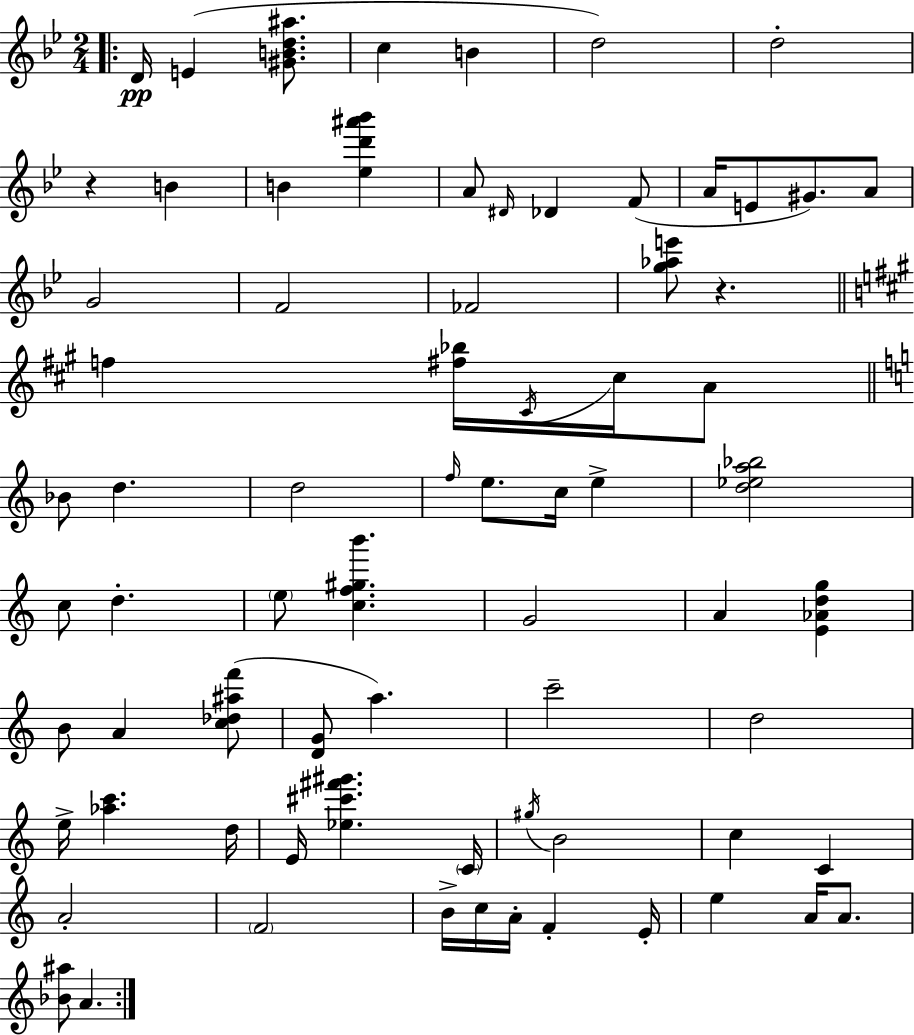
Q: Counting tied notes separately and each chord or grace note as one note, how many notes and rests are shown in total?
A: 73